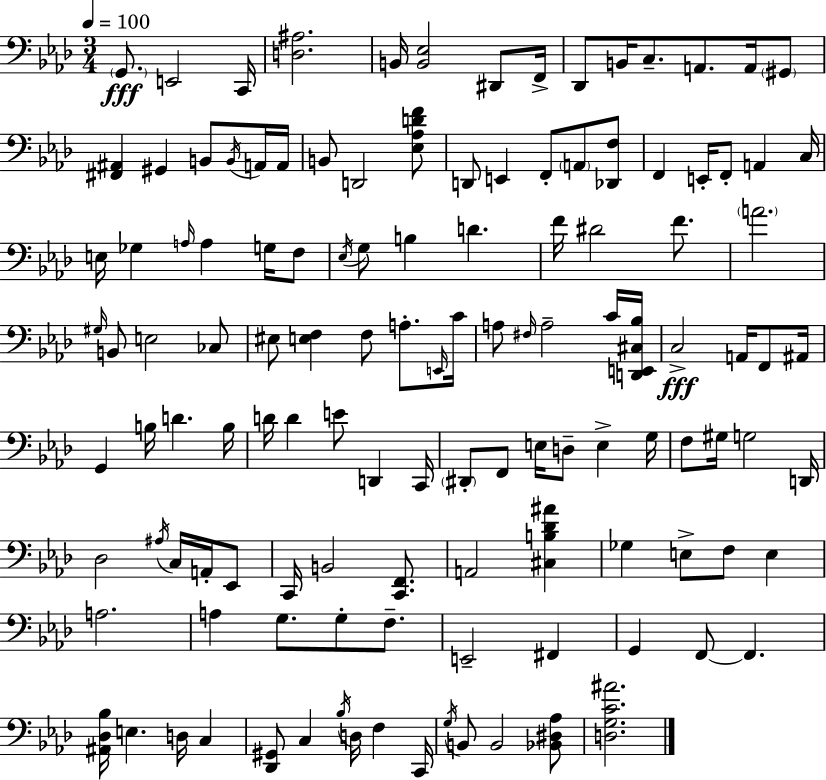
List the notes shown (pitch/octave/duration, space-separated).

G2/e. E2/h C2/s [D3,A#3]/h. B2/s [B2,Eb3]/h D#2/e F2/s Db2/e B2/s C3/e. A2/e. A2/s G#2/e [F#2,A#2]/q G#2/q B2/e {B2/s} A2/s A2/s B2/e D2/h [Eb3,Ab3,D4,F4]/e D2/e E2/q F2/e A2/e [Db2,F3]/e F2/q E2/s F2/e A2/q C3/s E3/s Gb3/q {A3/s} A3/q G3/s F3/e {Eb3/s} G3/e B3/q D4/q. F4/s D#4/h F4/e. A4/h. {G#3/s} B2/e E3/h Cb3/e E#3/e [E3,F3]/q F3/e A3/e. {E2/s} C4/s A3/e {F#3/s} A3/h C4/s [D2,E2,C#3,Bb3]/s C3/h A2/s F2/e A#2/s G2/q B3/s D4/q. B3/s D4/s D4/q E4/e D2/q C2/s D#2/e F2/e E3/s D3/e E3/q G3/s F3/e G#3/s G3/h D2/s Db3/h {A#3/s} C3/s A2/s Eb2/e C2/s B2/h [C2,F2]/e. A2/h [C#3,B3,Db4,A#4]/q Gb3/q E3/e F3/e E3/q A3/h. A3/q G3/e. G3/e F3/e. E2/h F#2/q G2/q F2/e F2/q. [A#2,Db3,Bb3]/s E3/q. D3/s C3/q [Db2,G#2]/e C3/q {Bb3/s} D3/s F3/q C2/s {G3/s} B2/e B2/h [Bb2,D#3,Ab3]/e [D3,G3,C4,A#4]/h.